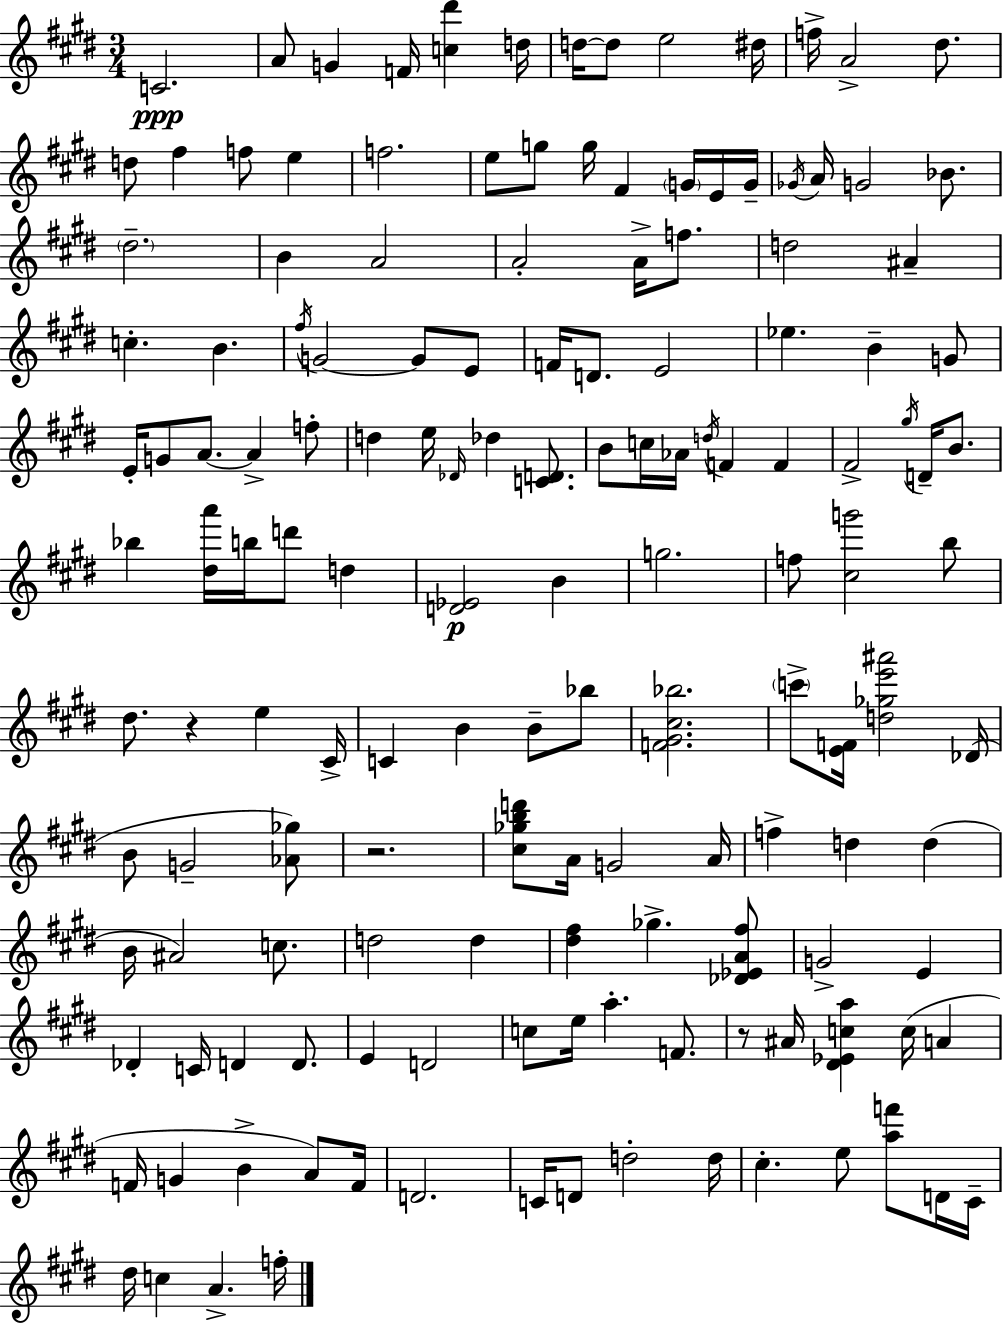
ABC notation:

X:1
T:
M:3/4
L:1/8
K:E
!ppp!=C6 | A =G2 =F/2 [=cd']2 =d/2 | =d/2- =d e4 ^d/2 | !accent!=f/2 !accent!A4 d3/2 |
=d f2 =f e2 | =f6 | e =g =g/2 F2 =G/2 E/2 !tenuto!=G/2 | {/_G/2} A/2 =G4 _B3/2 |
!tenuto!d6 | B2 A4 | .A4 !accent!A/2 =f3/2 | =d4 !tenuto!^A2 |
.=c3 B3 | {/f/2} =G4- =G E | =F/2 =D3/2 E4 | _e3 !tenuto!B2 =G |
.E/2 =G A3/2- !accent!A2 .=f | =d2 e/2 {_D/2} _d2 [=C=D]3/2 | B =c/2 _A/2 {/=d/2} =F2 =F2 | !accent!F4 {/g/2} !tenuto!=D/2 B3/2 |
_b2 [da']/2 =b/2 =d' =d2 | !p![=D_E]4 B2 | =g6 | =f [c=g']4 b |
d3/2 z2 e2 !accent!C/2 | =C2 B2 !tenuto!B _b | [=FGc_b]6 | !accent!=c' [E=F]/2 [=d_ge'^a']4 (_D/2 |
B !tenuto!=G4 [_A_g]) | z6 | [c_gb=d'] A/2 =G4 A/2 | !accent!=f2 =d2 (=d2 |
B/2 ^A4) =c3/2 | =d4 =d2 | [df]2 !accent!_g3 [_D_EAf] | !accent!=G4 E2 |
._D2 =C/2 =D2 =D3/2 | E2 =D4 | =c e/2 .a3 =F3/2 | z ^A/2 [D_E=c=a]2 (=c/2 =A2 |
=F/2 =G2 !accent!B2 A) =F/2 | =D6 | =C/2 =D .=d4 =d/2 | .c3 e [a=f'] =D/2 !tenuto!C/2 |
d/2 =c2 !accent!A3 .=f/2 |]